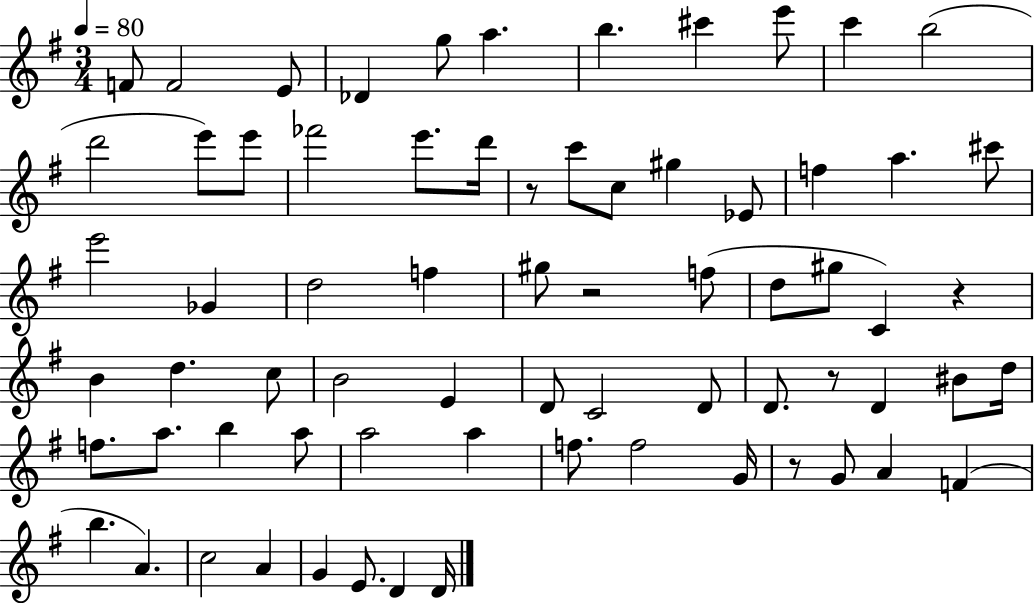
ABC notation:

X:1
T:
M:3/4
L:1/8
Q:1/4=80
K:G
=F =F4 E | _D2 g a3 | b3 ^c'2 e' | c'2 (b4 |
d'4 e') e' | _f'4 e'3/2 d'/2 | z c' c ^g2 _E | =f2 a3 ^c' |
e'4 _G2 | d4 =f2 | ^g z4 (=f | d ^g C2) z2 |
B2 d3 c | B4 E2 | D C4 D | D3/2 z D2 ^B d/2 |
=f3/2 a3/2 b2 a | a4 a2 | =f3/2 =f4 G/2 | z G A2 (=F2 |
b3 A3) | c4 A2 | G2 E3/2 D2 D/2 |]